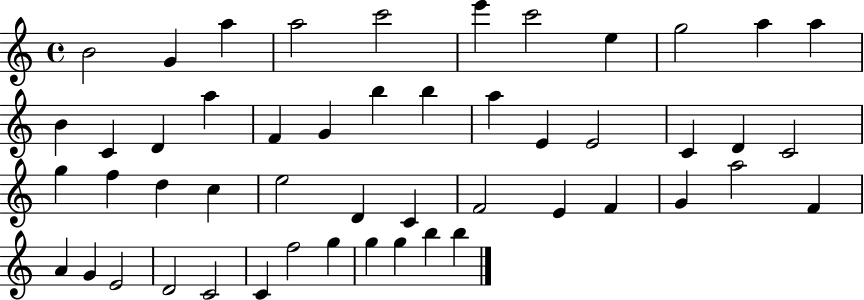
X:1
T:
M:C
L:1/8
K:C
B4 G2 a2 | a4 c'4 | e'2 c'4 e2 | g4 a2 a2 |
B2 C2 D2 a2 | F2 G2 b2 b2 | a2 E2 E4 | C2 D2 C4 |
g2 f2 d2 c2 | e4 D2 C2 | F4 E2 F2 | G2 a4 F2 |
A2 G2 E4 | D4 C4 | C2 f4 g2 | g2 g2 b2 b2 |]